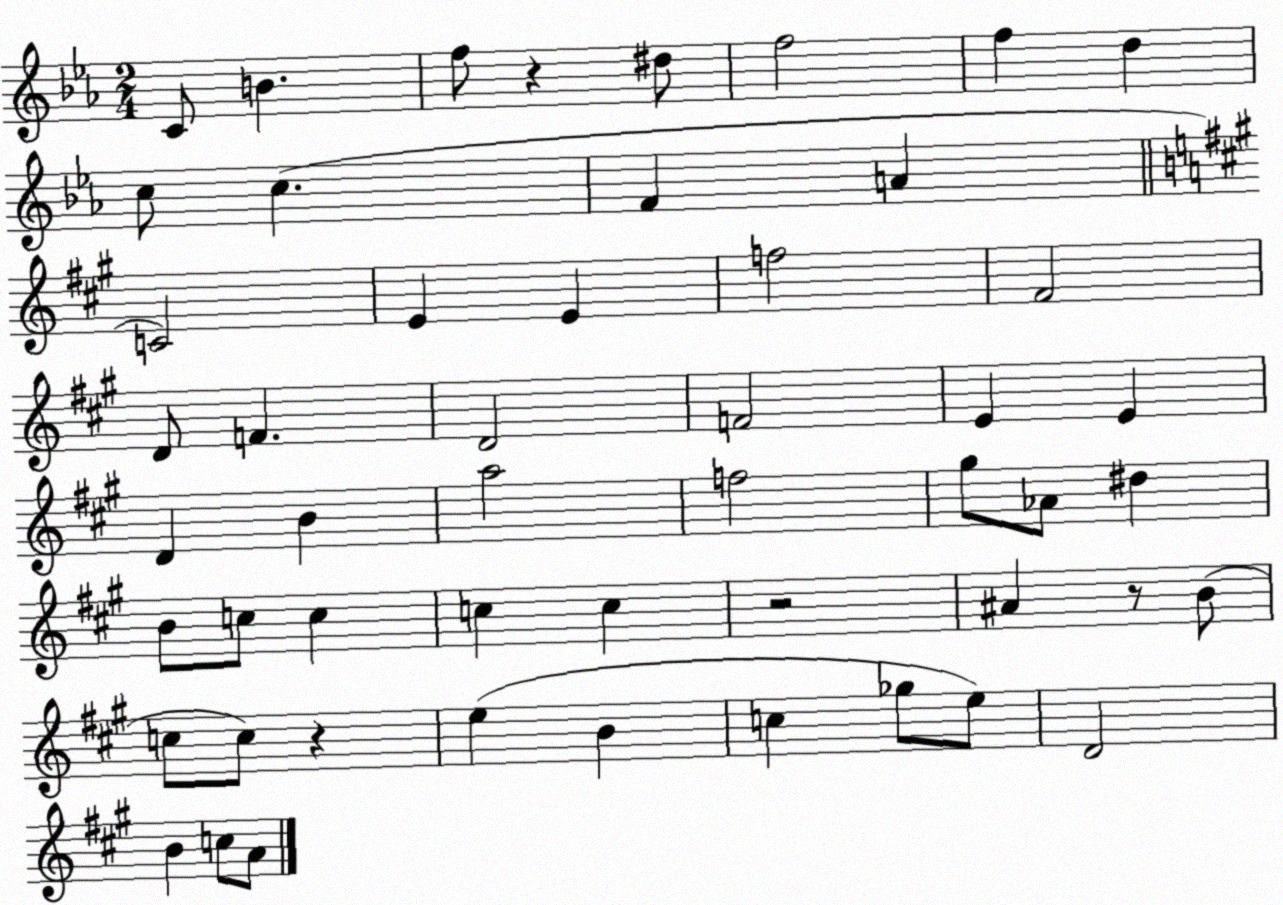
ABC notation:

X:1
T:
M:2/4
L:1/8
K:Eb
C =B3 | f z2 ^d | f4 | f2 d2 |
c (c3 | F2 =A2 ||
K:A
=C4) | E2 E2 | =f4 | F4 |
D =F3 | D4 | =F4 | E2 E2 |
D2 B2 | a4 | =f4 | g _A ^d2 |
B =c =c2 | =c2 =c2 | z4 | ^A2 z (B |
=c =c) z2 | (e2 B2 | =c2 _g e) | D4 |
B2 =c A |]